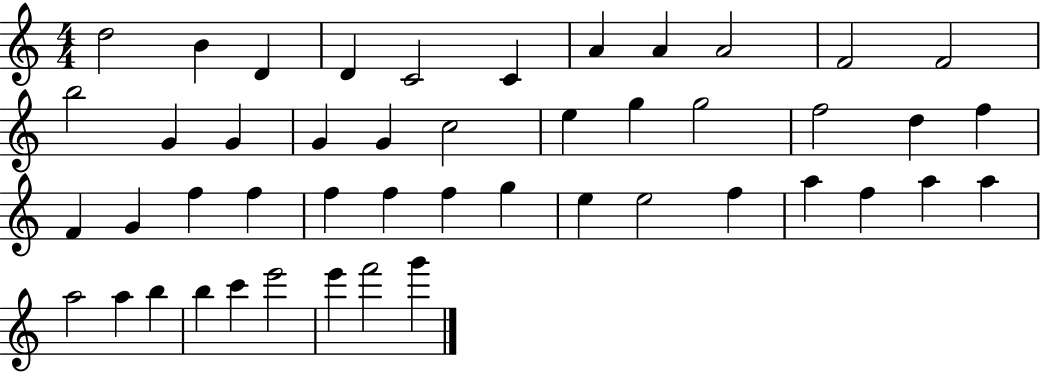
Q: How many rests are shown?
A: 0